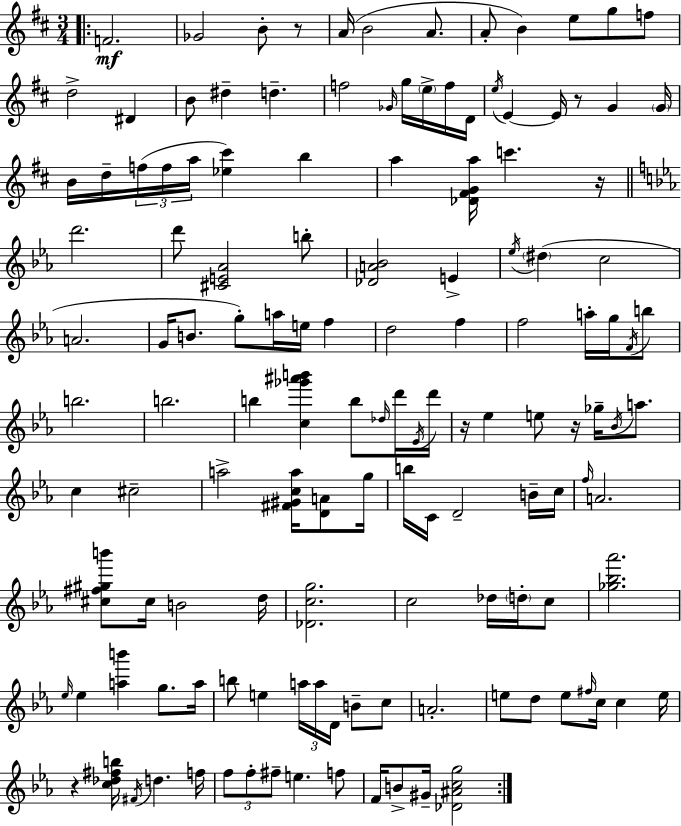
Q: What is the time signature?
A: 3/4